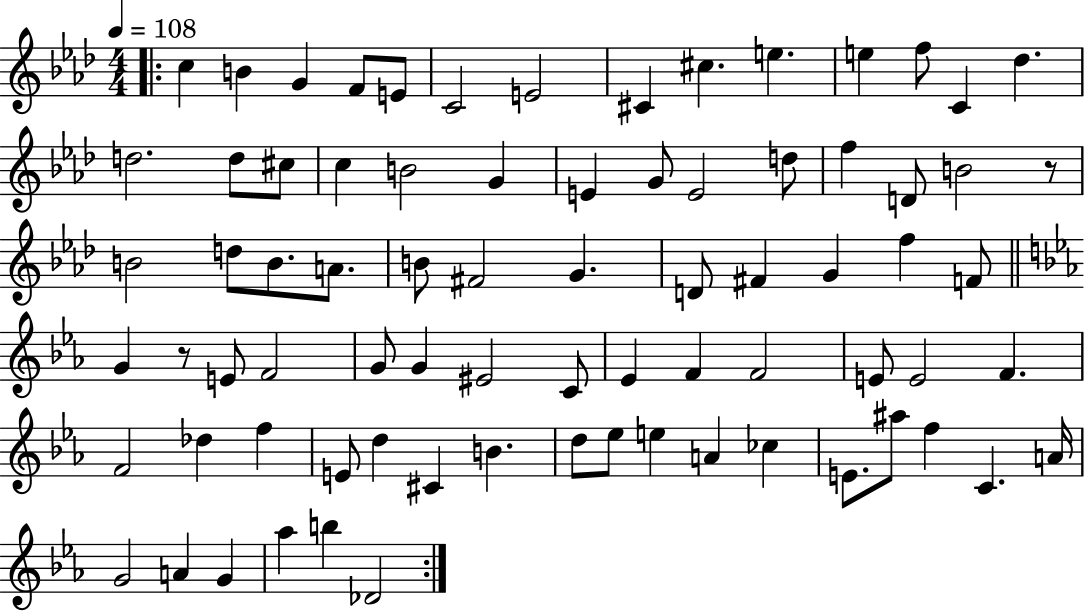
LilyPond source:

{
  \clef treble
  \numericTimeSignature
  \time 4/4
  \key aes \major
  \tempo 4 = 108
  \repeat volta 2 { \bar ".|:" c''4 b'4 g'4 f'8 e'8 | c'2 e'2 | cis'4 cis''4. e''4. | e''4 f''8 c'4 des''4. | \break d''2. d''8 cis''8 | c''4 b'2 g'4 | e'4 g'8 e'2 d''8 | f''4 d'8 b'2 r8 | \break b'2 d''8 b'8. a'8. | b'8 fis'2 g'4. | d'8 fis'4 g'4 f''4 f'8 | \bar "||" \break \key c \minor g'4 r8 e'8 f'2 | g'8 g'4 eis'2 c'8 | ees'4 f'4 f'2 | e'8 e'2 f'4. | \break f'2 des''4 f''4 | e'8 d''4 cis'4 b'4. | d''8 ees''8 e''4 a'4 ces''4 | e'8. ais''8 f''4 c'4. a'16 | \break g'2 a'4 g'4 | aes''4 b''4 des'2 | }
}